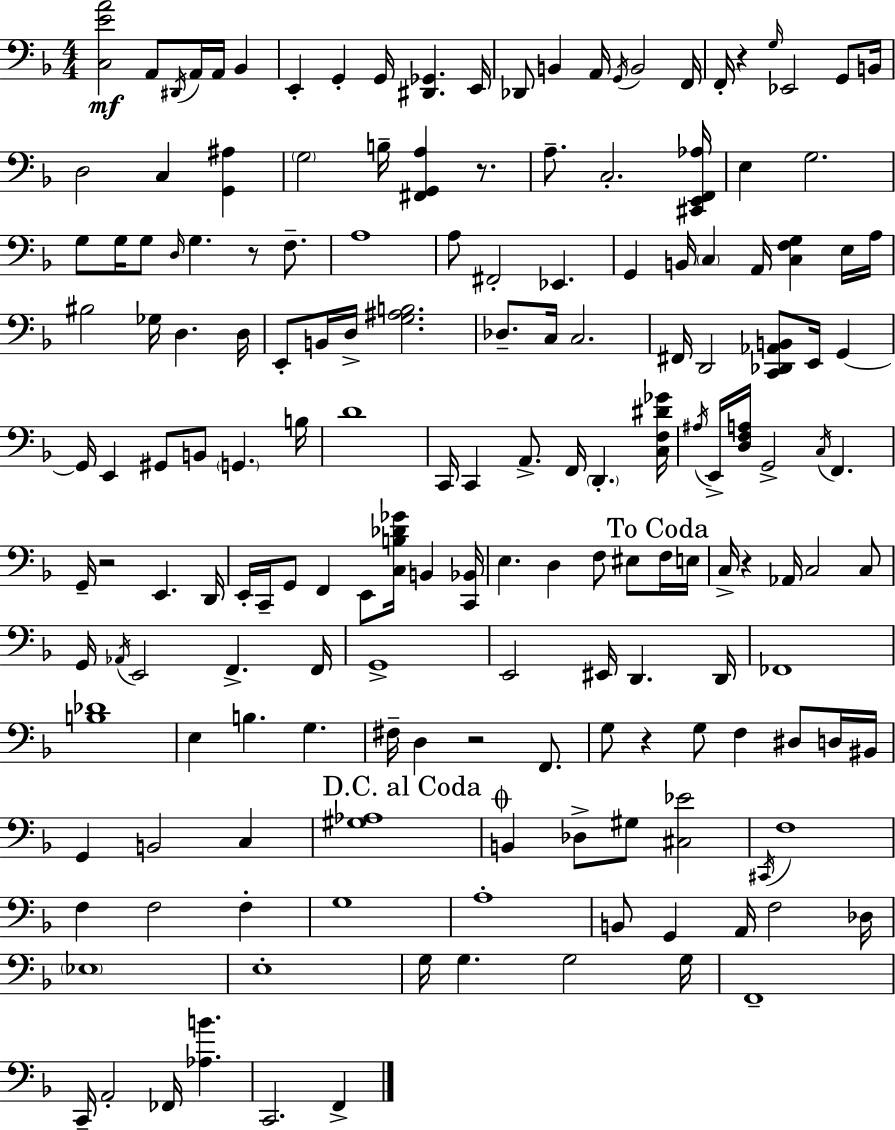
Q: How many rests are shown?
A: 7